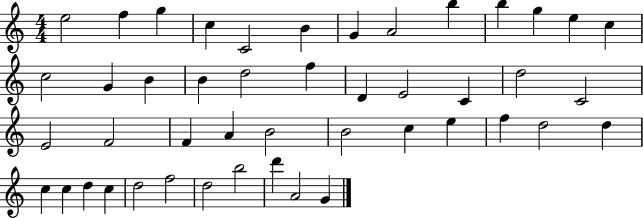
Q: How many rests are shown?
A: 0